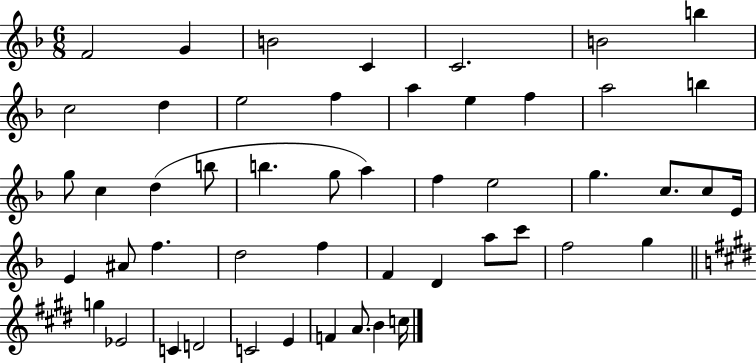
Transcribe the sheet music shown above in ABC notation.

X:1
T:
M:6/8
L:1/8
K:F
F4 G2 | =B4 C2 | C6 | =B4 =b2 |
c4 d2 | e4 f2 | a2 e2 f2 | a4 =b2 |
g c2 (d2 =b | =b3 g a2) | f2 e4 | g3 c3/2 c E/2 |
E2 ^A f3 | d4 f2 | F2 D2 a c' | f4 g2 ||
K:E
=g2 _E4 | =C2 =D4 | =C4 E2 | =F2 A3/2 B2 =c/2 |]